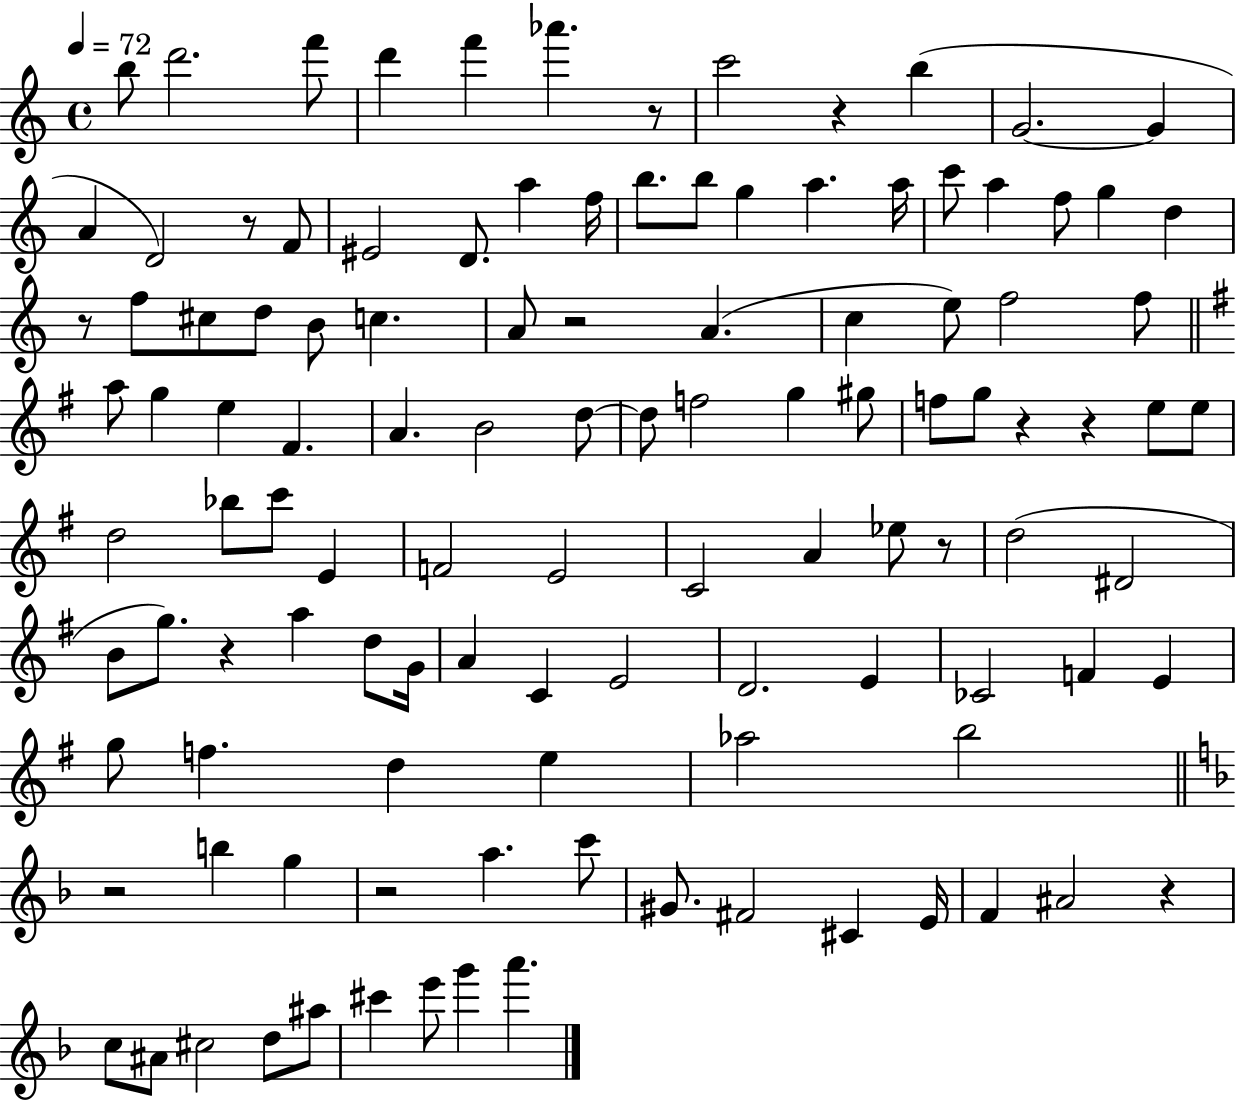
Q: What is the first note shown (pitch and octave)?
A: B5